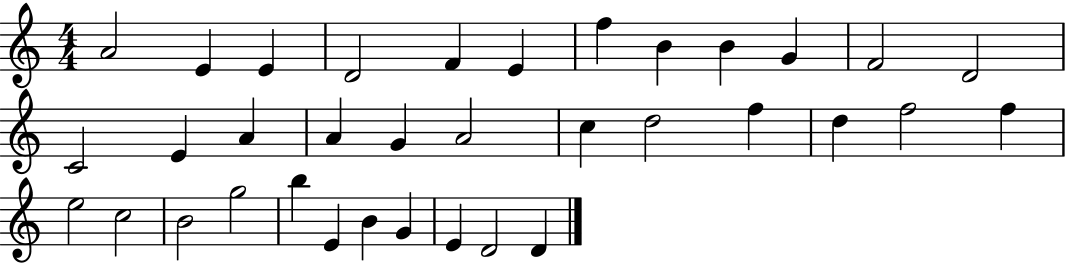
X:1
T:
M:4/4
L:1/8
K:C
A4 E2 E2 | D4 F2 E2 | f2 B2 B2 G2 | F4 D4 |
C4 E2 A2 | A2 G2 A4 | c2 d4 f2 | d2 f4 f2 |
e4 c4 | B4 g4 | b2 E2 B2 G2 | E2 D4 D2 |]